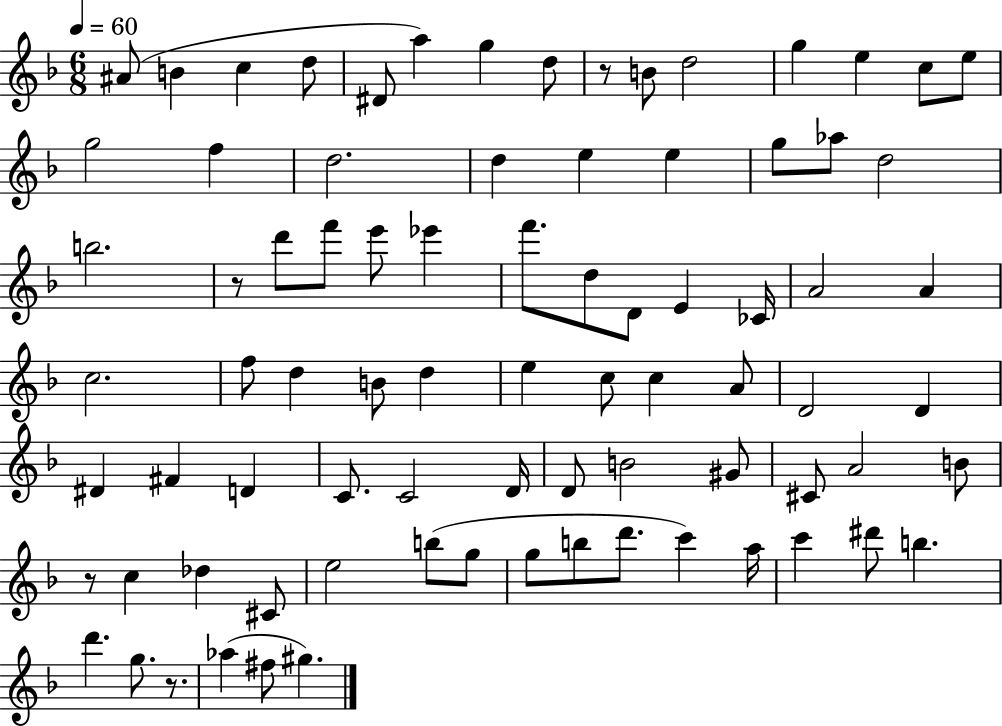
A#4/e B4/q C5/q D5/e D#4/e A5/q G5/q D5/e R/e B4/e D5/h G5/q E5/q C5/e E5/e G5/h F5/q D5/h. D5/q E5/q E5/q G5/e Ab5/e D5/h B5/h. R/e D6/e F6/e E6/e Eb6/q F6/e. D5/e D4/e E4/q Cb4/s A4/h A4/q C5/h. F5/e D5/q B4/e D5/q E5/q C5/e C5/q A4/e D4/h D4/q D#4/q F#4/q D4/q C4/e. C4/h D4/s D4/e B4/h G#4/e C#4/e A4/h B4/e R/e C5/q Db5/q C#4/e E5/h B5/e G5/e G5/e B5/e D6/e. C6/q A5/s C6/q D#6/e B5/q. D6/q. G5/e. R/e. Ab5/q F#5/e G#5/q.